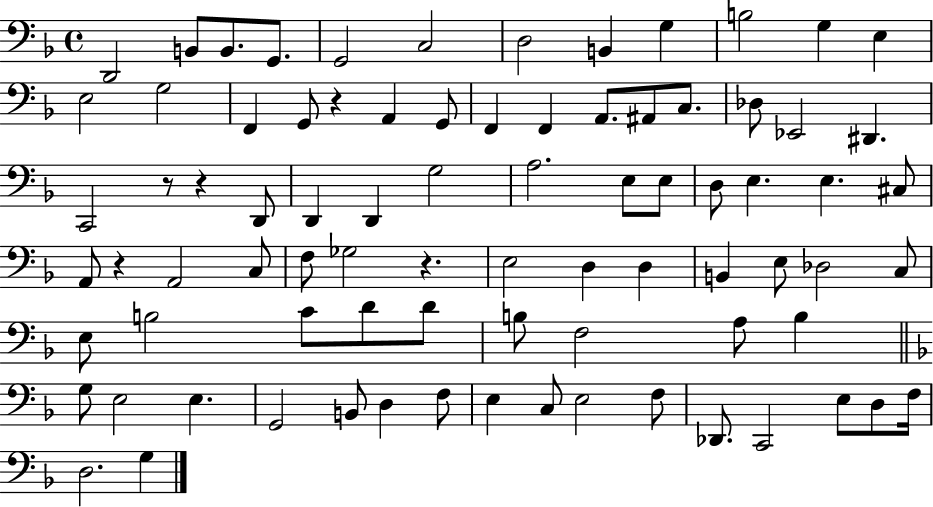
X:1
T:
M:C
L:1/8
K:F clef=bass
D,,4 =B,, =B,,3/2 G,,3/2 | G,,4 C,4 | D,4 =B,,2 G,2 | =B,4 G,2 E,2 |
E,4 G,4 | F,,2 G,, z2 A,,2 G,, | F,,2 F,,2 A,,3/2 ^A,, C,3/2 | _D, _E,,4 ^D,,3 |
C,,4 z z2 D,, | D,,2 D,,2 G,4 | A,6 E, E, | D, E,3 E,3 ^C, |
A,, z2 A,,4 C, | F, _G,4 z3 | E,4 D,2 D,2 | =B,,2 E, _D,4 C, |
E, =B,4 C D D | =B, F,4 A, =B,2 ||
K:Dm clef=bass
G, E,4 E,3 | G,,4 =B,, D,2 F, | E,2 C, E,4 F, | _D,,3/2 C,,4 E, =D, F,/2 |
D,6 G,2 |]